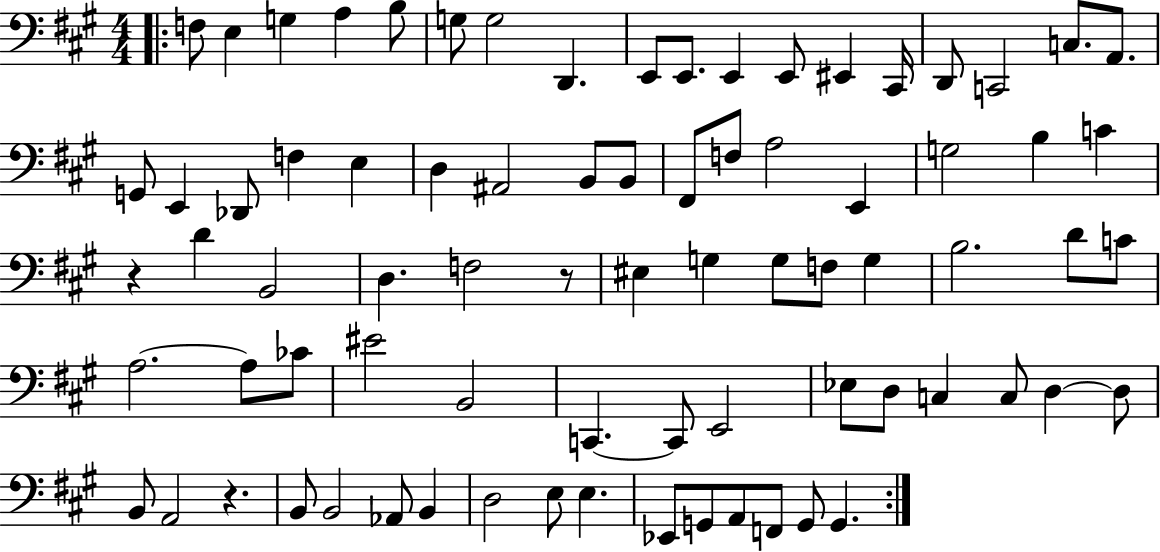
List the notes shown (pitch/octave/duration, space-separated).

F3/e E3/q G3/q A3/q B3/e G3/e G3/h D2/q. E2/e E2/e. E2/q E2/e E#2/q C#2/s D2/e C2/h C3/e. A2/e. G2/e E2/q Db2/e F3/q E3/q D3/q A#2/h B2/e B2/e F#2/e F3/e A3/h E2/q G3/h B3/q C4/q R/q D4/q B2/h D3/q. F3/h R/e E#3/q G3/q G3/e F3/e G3/q B3/h. D4/e C4/e A3/h. A3/e Cb4/e E#4/h B2/h C2/q. C2/e E2/h Eb3/e D3/e C3/q C3/e D3/q D3/e B2/e A2/h R/q. B2/e B2/h Ab2/e B2/q D3/h E3/e E3/q. Eb2/e G2/e A2/e F2/e G2/e G2/q.